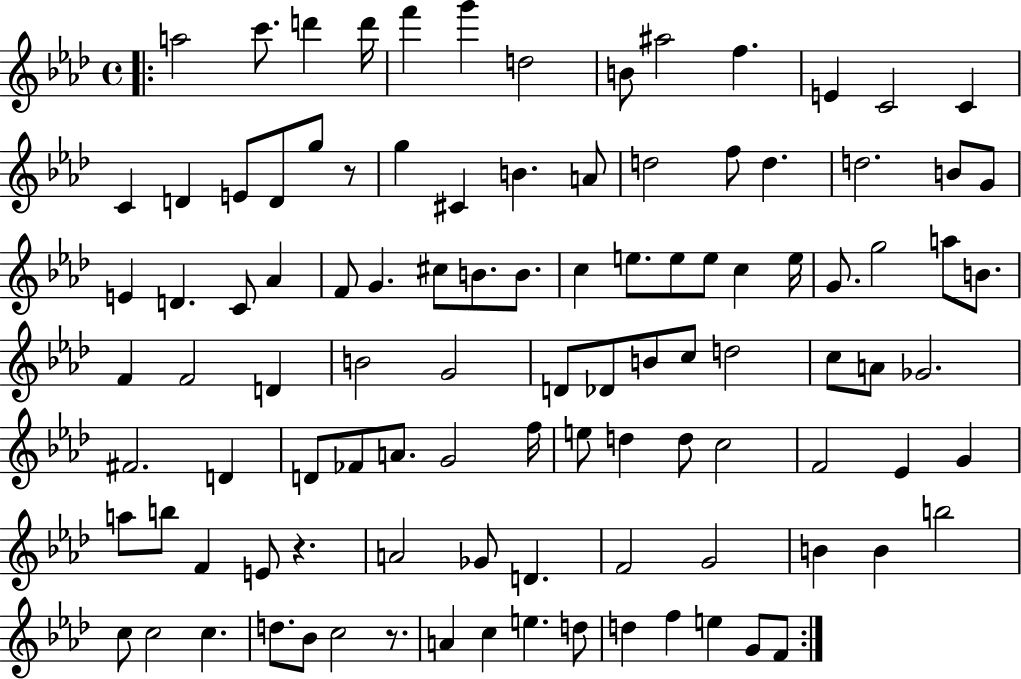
A5/h C6/e. D6/q D6/s F6/q G6/q D5/h B4/e A#5/h F5/q. E4/q C4/h C4/q C4/q D4/q E4/e D4/e G5/e R/e G5/q C#4/q B4/q. A4/e D5/h F5/e D5/q. D5/h. B4/e G4/e E4/q D4/q. C4/e Ab4/q F4/e G4/q. C#5/e B4/e. B4/e. C5/q E5/e. E5/e E5/e C5/q E5/s G4/e. G5/h A5/e B4/e. F4/q F4/h D4/q B4/h G4/h D4/e Db4/e B4/e C5/e D5/h C5/e A4/e Gb4/h. F#4/h. D4/q D4/e Fb4/e A4/e. G4/h F5/s E5/e D5/q D5/e C5/h F4/h Eb4/q G4/q A5/e B5/e F4/q E4/e R/q. A4/h Gb4/e D4/q. F4/h G4/h B4/q B4/q B5/h C5/e C5/h C5/q. D5/e. Bb4/e C5/h R/e. A4/q C5/q E5/q. D5/e D5/q F5/q E5/q G4/e F4/e